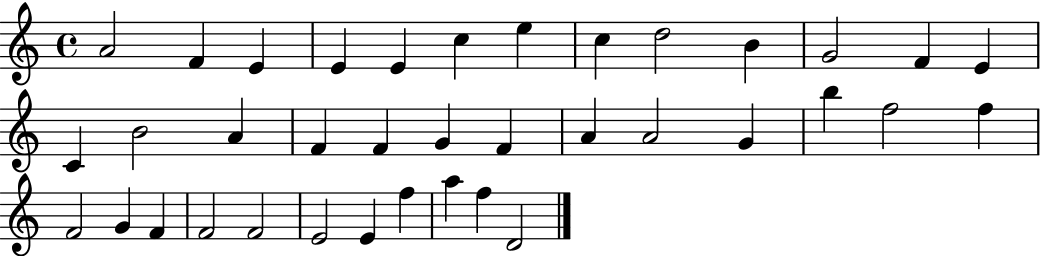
A4/h F4/q E4/q E4/q E4/q C5/q E5/q C5/q D5/h B4/q G4/h F4/q E4/q C4/q B4/h A4/q F4/q F4/q G4/q F4/q A4/q A4/h G4/q B5/q F5/h F5/q F4/h G4/q F4/q F4/h F4/h E4/h E4/q F5/q A5/q F5/q D4/h